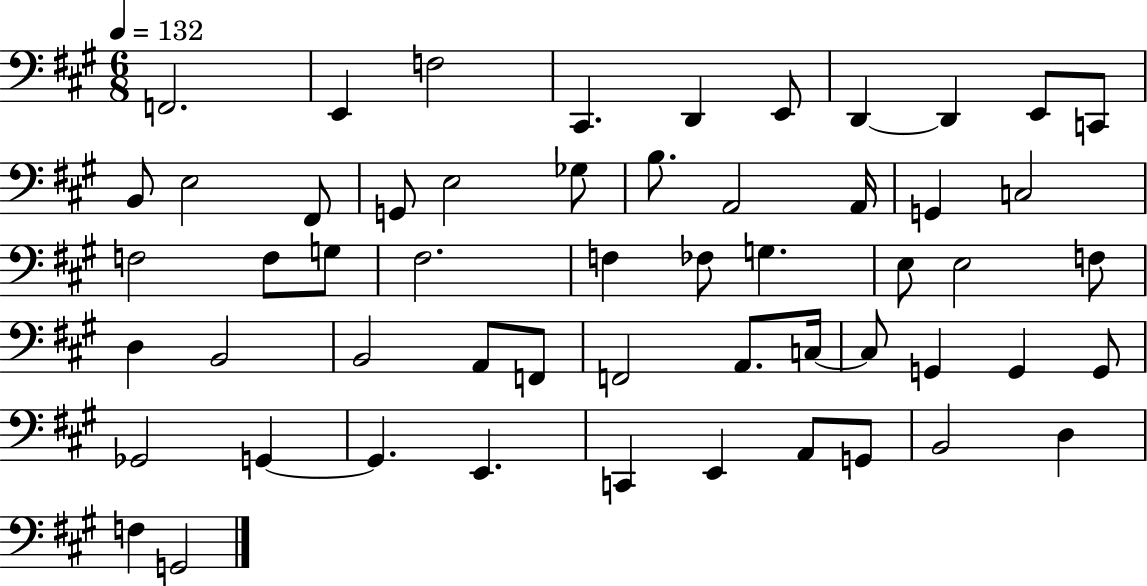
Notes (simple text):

F2/h. E2/q F3/h C#2/q. D2/q E2/e D2/q D2/q E2/e C2/e B2/e E3/h F#2/e G2/e E3/h Gb3/e B3/e. A2/h A2/s G2/q C3/h F3/h F3/e G3/e F#3/h. F3/q Fb3/e G3/q. E3/e E3/h F3/e D3/q B2/h B2/h A2/e F2/e F2/h A2/e. C3/s C3/e G2/q G2/q G2/e Gb2/h G2/q G2/q. E2/q. C2/q E2/q A2/e G2/e B2/h D3/q F3/q G2/h